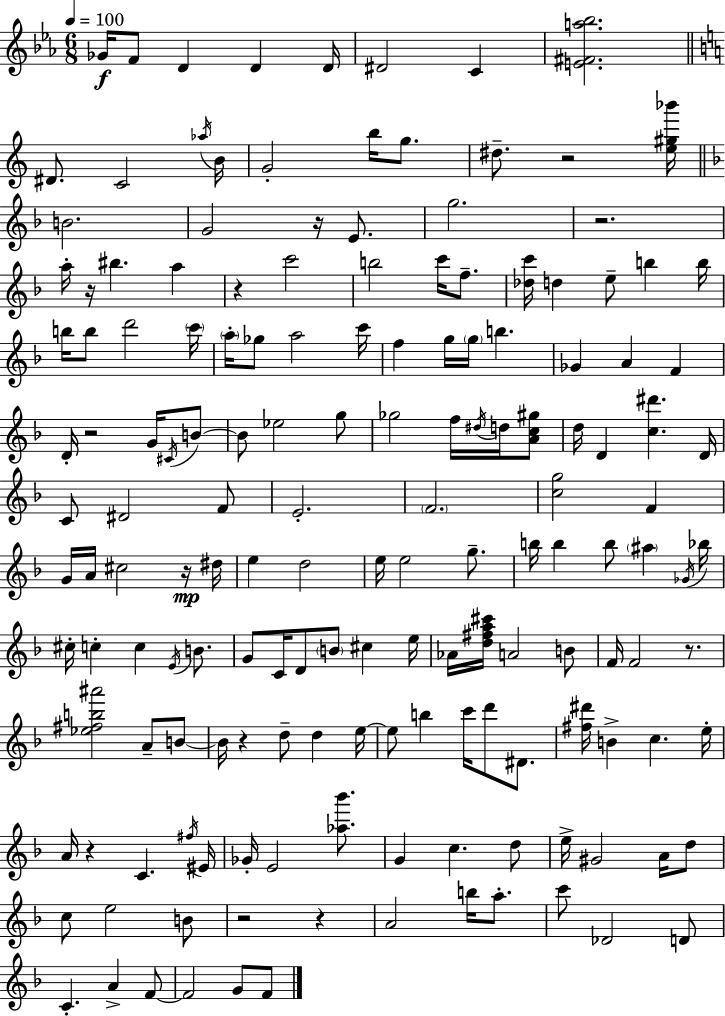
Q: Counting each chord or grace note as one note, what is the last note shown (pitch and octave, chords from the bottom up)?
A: F4